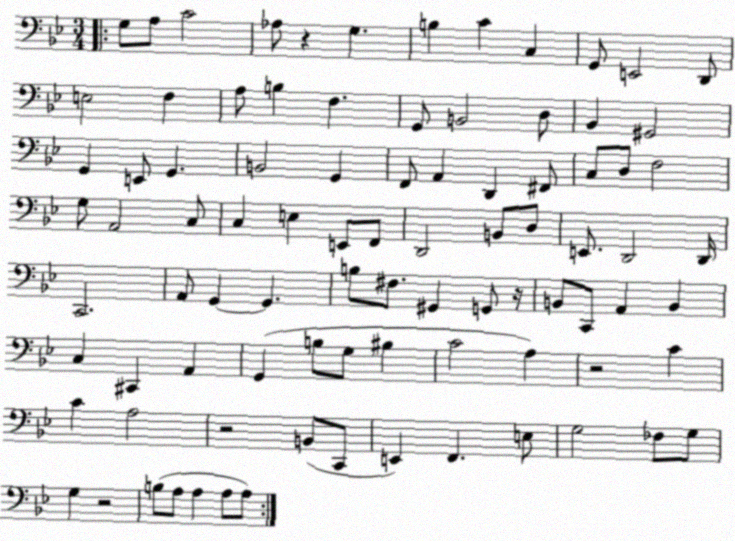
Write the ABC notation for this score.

X:1
T:
M:3/4
L:1/8
K:Bb clef=bass
|: G, A, C4 | _A, z2 G,3 | =B,2 C2 C,2 | G,, =E,,4 D,, |
=E,4 F,2 | A, =B,2 F,3 | G,, =B,,4 D, | B,,2 ^G,,4 |
G,,2 =E,, G,,3 | =B,,4 G,,2 | F,, A,,2 D,,2 ^F,, | C, D, F,4 |
G, A,,4 C, | C,2 =E,2 =E,, F,, | D,,4 =B,, D, | =E,,3/2 D,,4 D,,/2 |
C,,6 | A,, G,,2- G,,3 | =B, ^F,3/2 ^G,,2 =G,, z/2 | =B,, C,, A,,2 =B,,2 |
C,2 ^C,,2 A,,2 | (G,,2 =B, G, ^B,2 | C4 A,2) | z4 C2 |
C2 A,4 | z4 (=B,, C,, | =E,,2) F,,3 =E, | G,4 _F, G, |
G,2 z4 | (=B, A, A,2 A, A,) :|